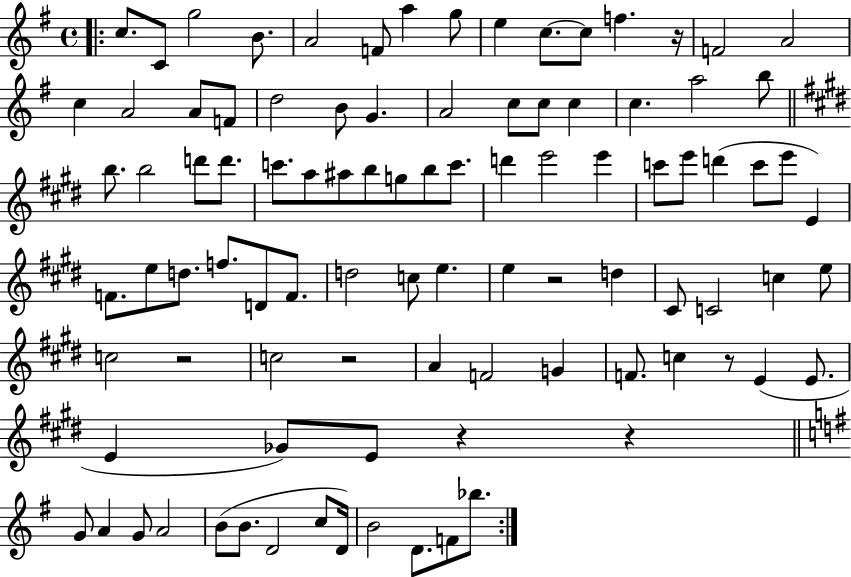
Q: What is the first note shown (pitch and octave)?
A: C5